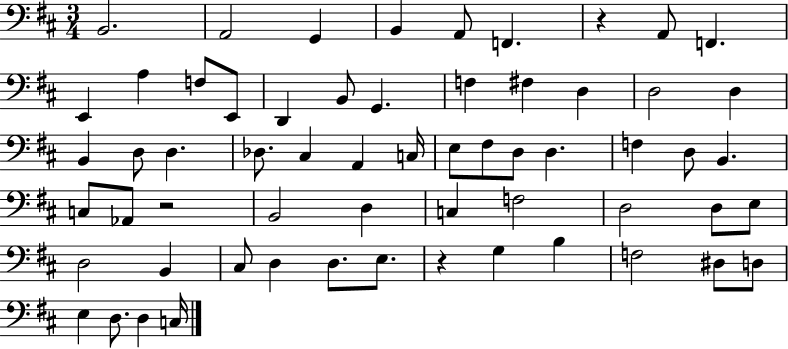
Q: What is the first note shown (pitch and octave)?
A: B2